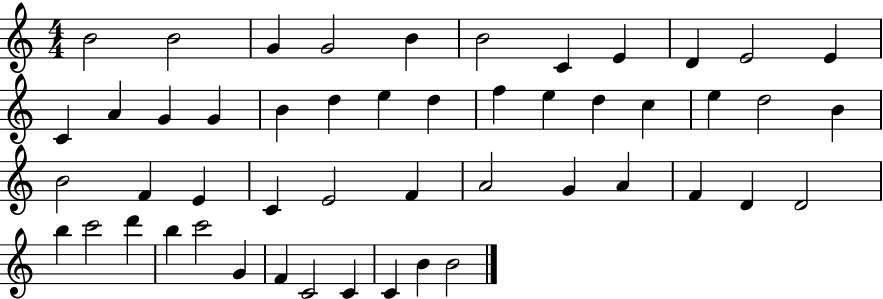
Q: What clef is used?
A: treble